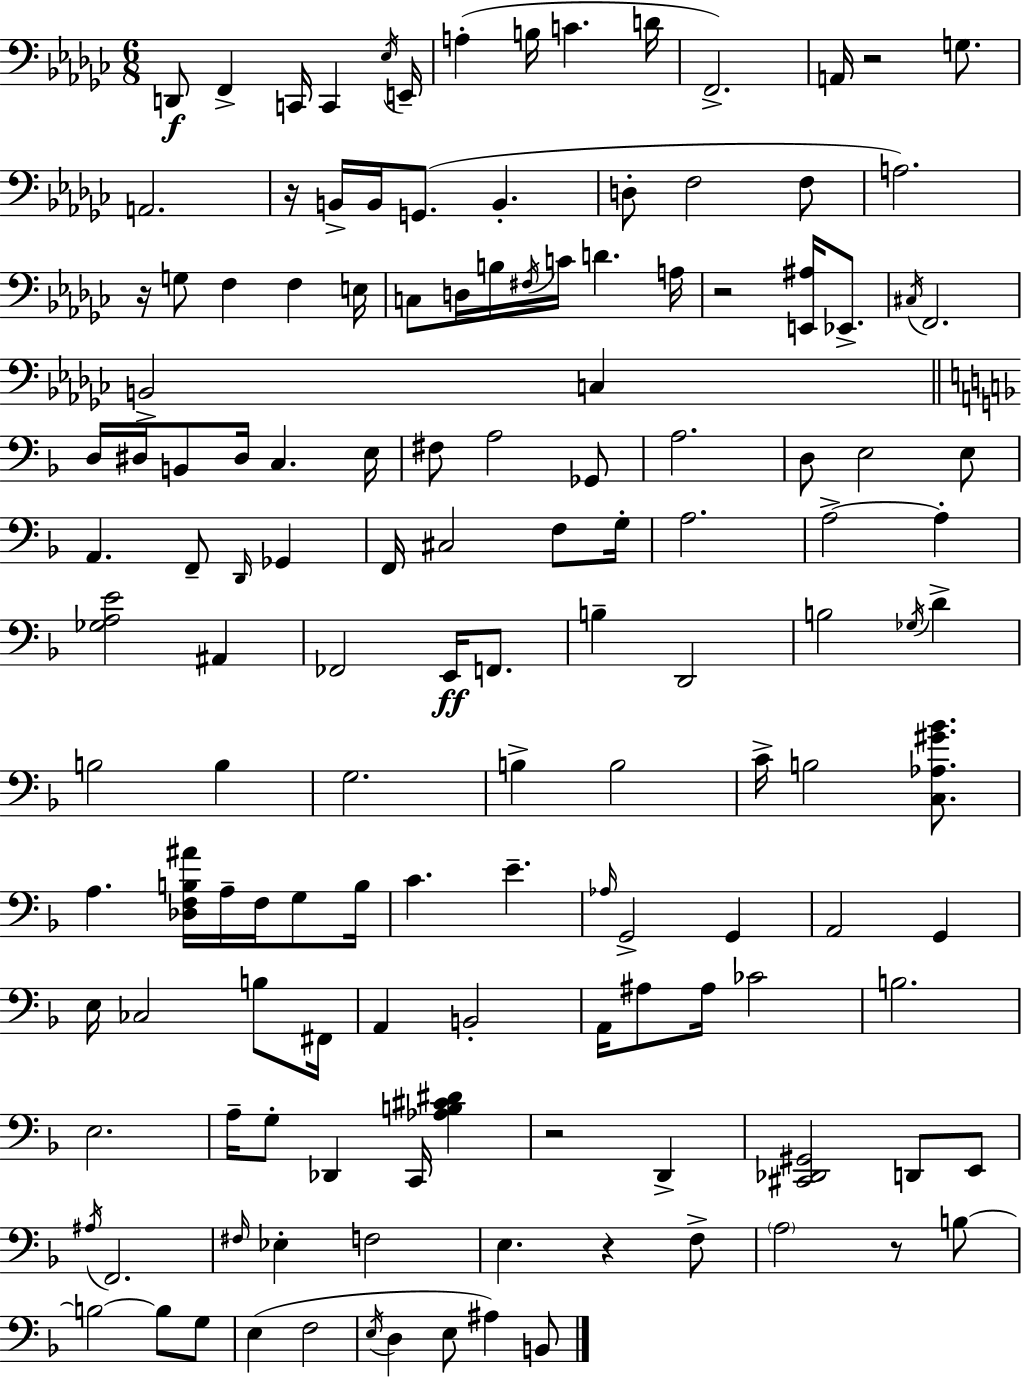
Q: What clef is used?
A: bass